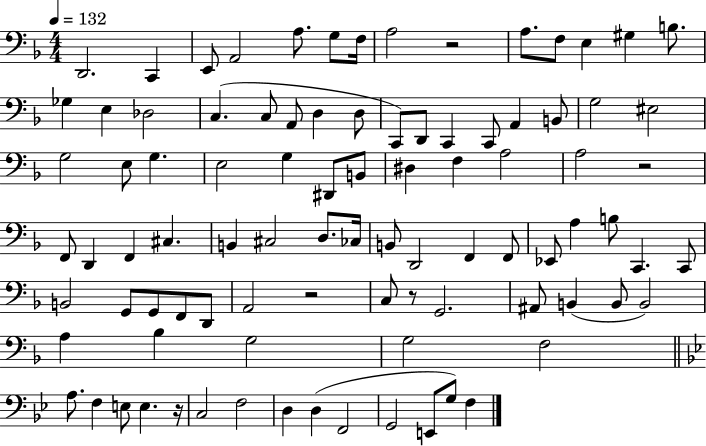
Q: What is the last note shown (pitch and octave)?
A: F3